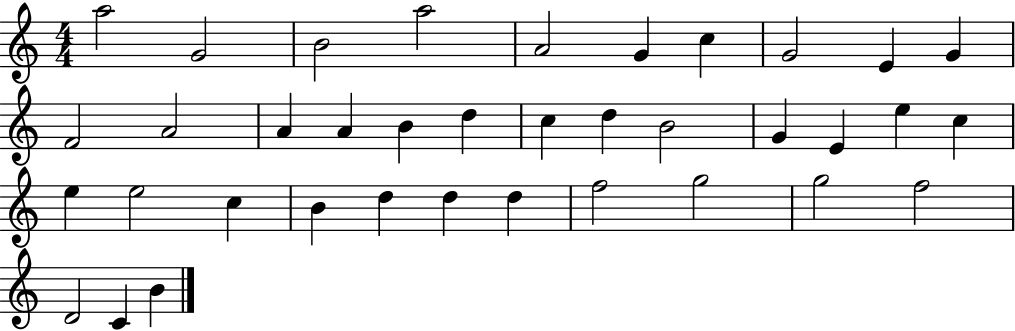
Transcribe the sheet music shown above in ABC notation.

X:1
T:
M:4/4
L:1/8
K:C
a4 G4 | B4 a4 | A4 G2 c2 | G4 E2 G2 |
F4 A4 | A2 A2 B2 d2 | c2 d2 B4 | G2 E2 e2 c2 |
e2 e4 c2 | B2 d2 d2 d2 | f4 g4 | g4 f4 |
D4 C2 B2 |]